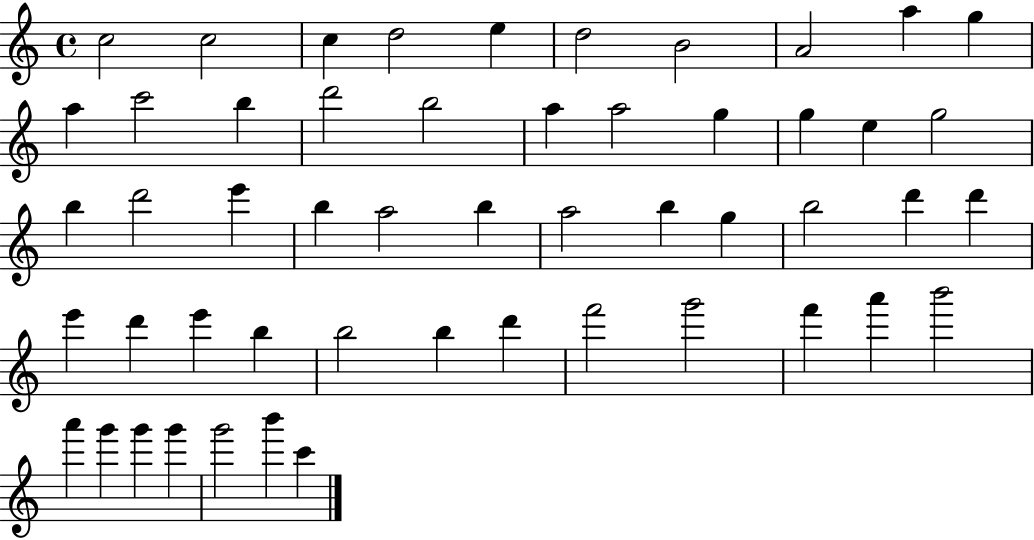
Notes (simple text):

C5/h C5/h C5/q D5/h E5/q D5/h B4/h A4/h A5/q G5/q A5/q C6/h B5/q D6/h B5/h A5/q A5/h G5/q G5/q E5/q G5/h B5/q D6/h E6/q B5/q A5/h B5/q A5/h B5/q G5/q B5/h D6/q D6/q E6/q D6/q E6/q B5/q B5/h B5/q D6/q F6/h G6/h F6/q A6/q B6/h A6/q G6/q G6/q G6/q G6/h B6/q C6/q